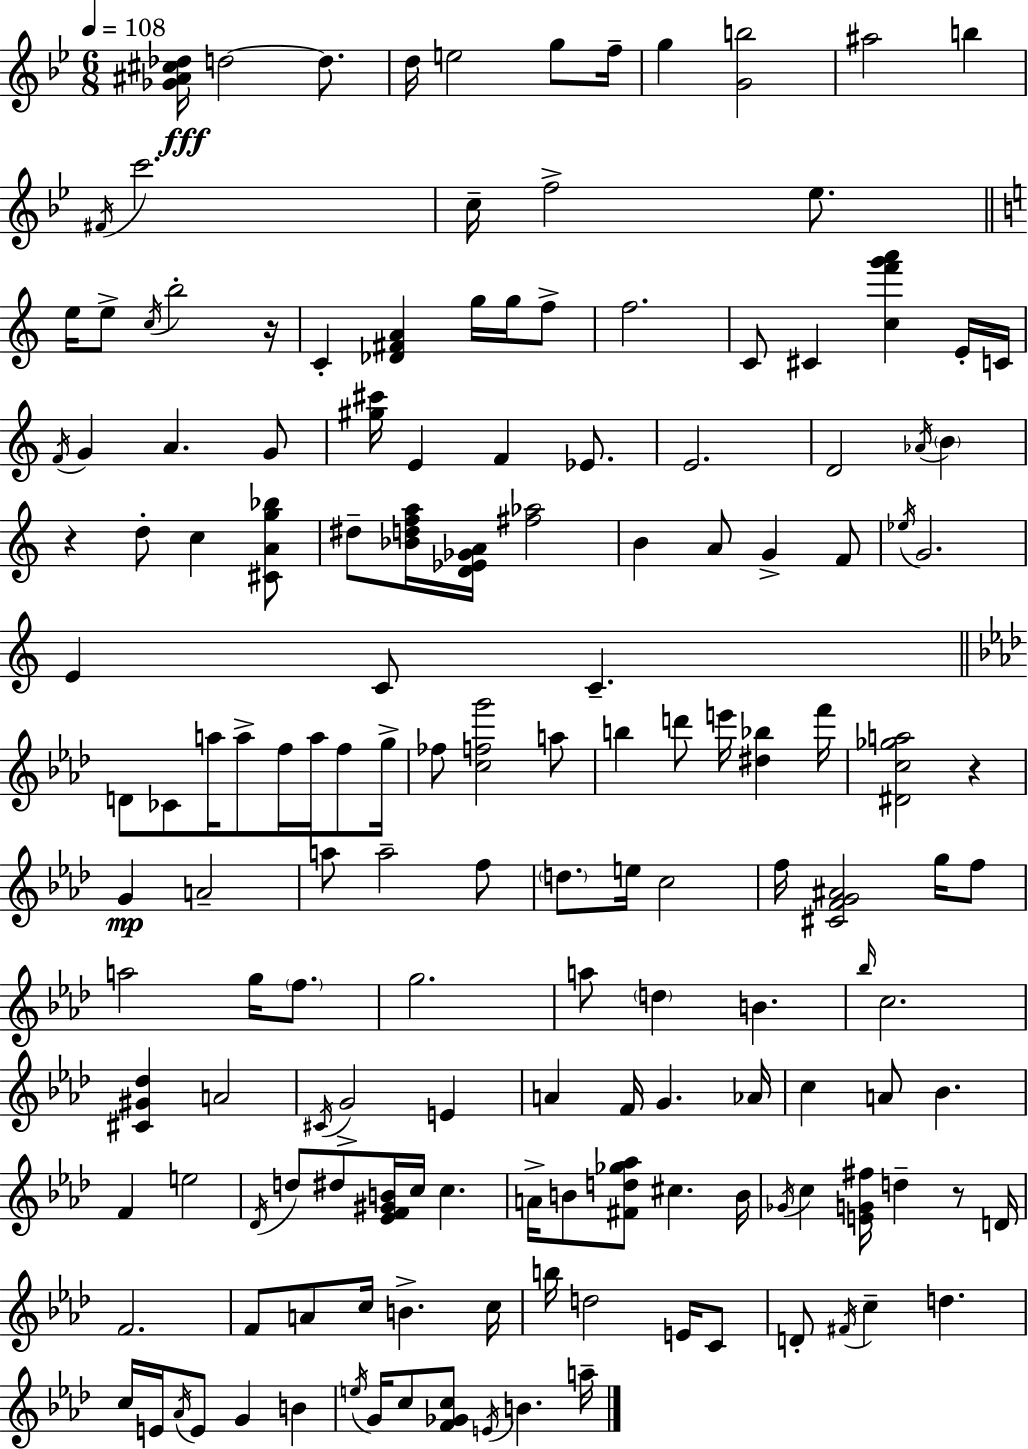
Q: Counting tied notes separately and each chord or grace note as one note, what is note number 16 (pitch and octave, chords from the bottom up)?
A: Eb5